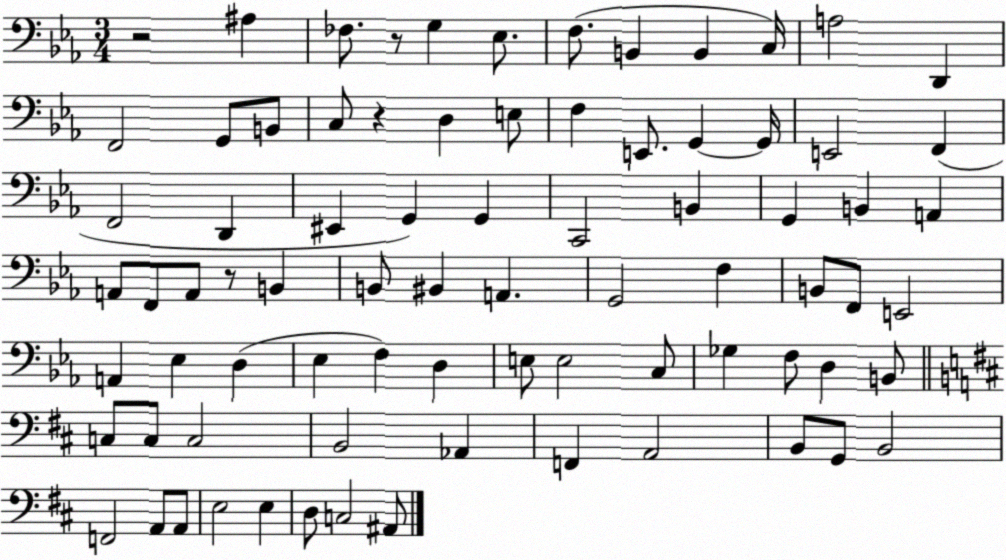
X:1
T:
M:3/4
L:1/8
K:Eb clef=bass
z4 ^A,2 | _F,3/2 z G,2 E,3/2 | (F,3/2 =B,,2 =B,,2 C,/2) | =A,4 D,,2 |
F,,4 G,, =B,, | C, z2 D,2 =E, | F,2 =E,,3/2 G,,2- G,,/2 | =E,,4 (F,,2 |
F,,4 D,,2 | ^E,,2 G,,2) G,,2 | C,,4 =B,,2 | G,,2 =B,,2 =A,,2 |
=A,, F,, =A,, z =B,,2 | =B,, ^B,,2 =A,,3 | G,,4 F,2 | =B,, F,, =E,,4 |
=A,,2 E,2 (D,2 | E,2 F,2) D,2 | =E, =E,4 C, | _G,2 F, D,2 =B,, ||
K:D clef=bass
=C, =C, =C,4 | B,,4 _A,,2 | =F,,2 A,,4 | B,, G,, B,,4 |
=F,,4 A,, A,, | E,4 E,2 | D, =C,4 ^A,, |]